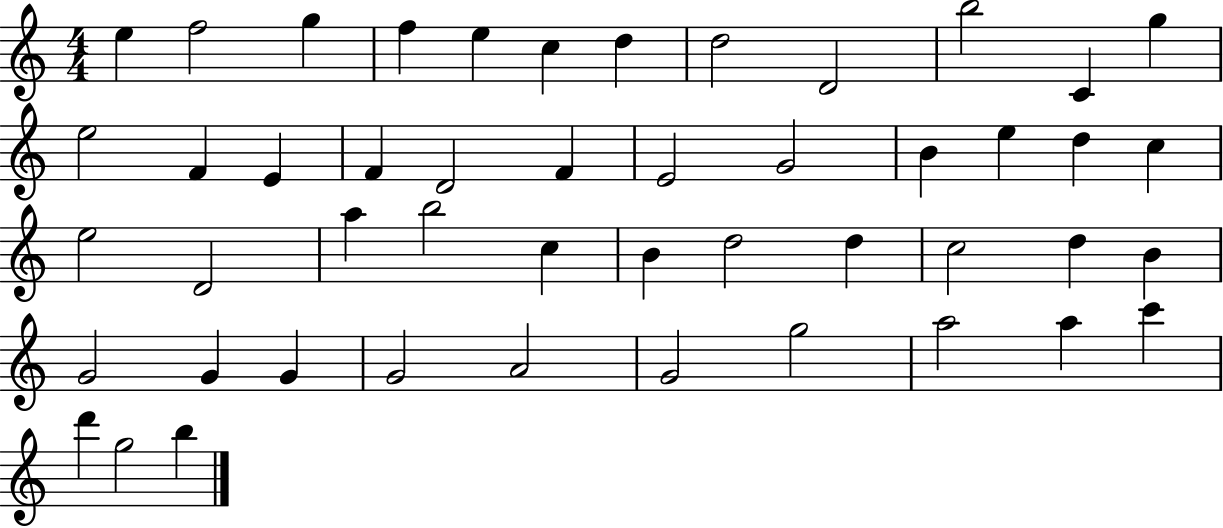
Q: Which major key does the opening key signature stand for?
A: C major